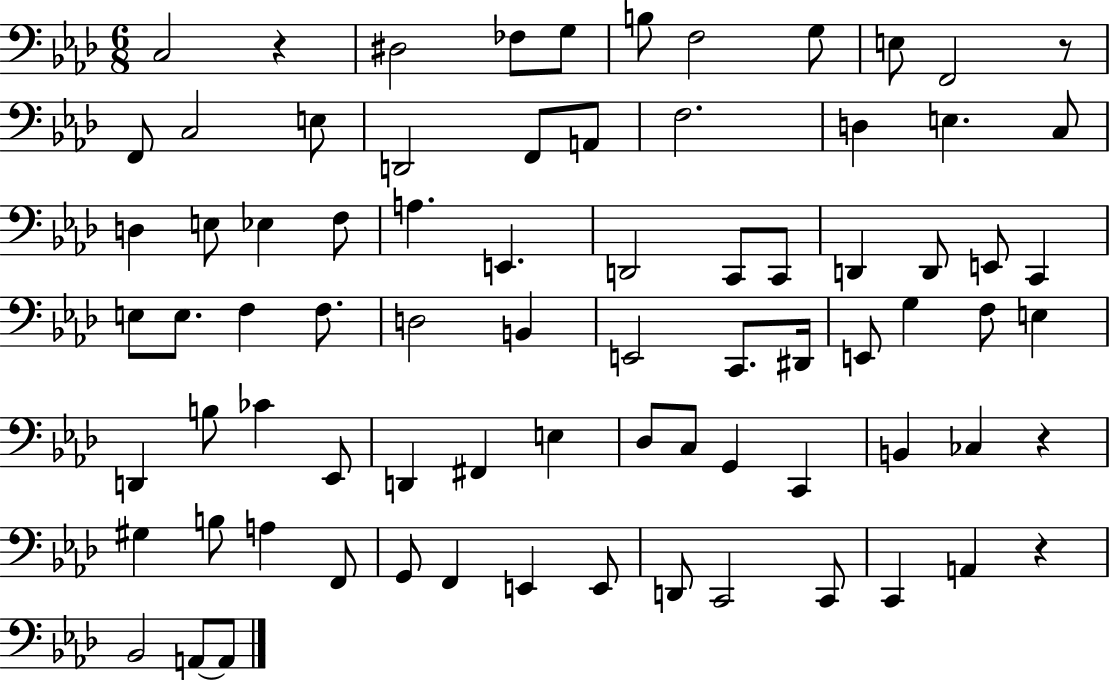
{
  \clef bass
  \numericTimeSignature
  \time 6/8
  \key aes \major
  c2 r4 | dis2 fes8 g8 | b8 f2 g8 | e8 f,2 r8 | \break f,8 c2 e8 | d,2 f,8 a,8 | f2. | d4 e4. c8 | \break d4 e8 ees4 f8 | a4. e,4. | d,2 c,8 c,8 | d,4 d,8 e,8 c,4 | \break e8 e8. f4 f8. | d2 b,4 | e,2 c,8. dis,16 | e,8 g4 f8 e4 | \break d,4 b8 ces'4 ees,8 | d,4 fis,4 e4 | des8 c8 g,4 c,4 | b,4 ces4 r4 | \break gis4 b8 a4 f,8 | g,8 f,4 e,4 e,8 | d,8 c,2 c,8 | c,4 a,4 r4 | \break bes,2 a,8~ a,8 | \bar "|."
}